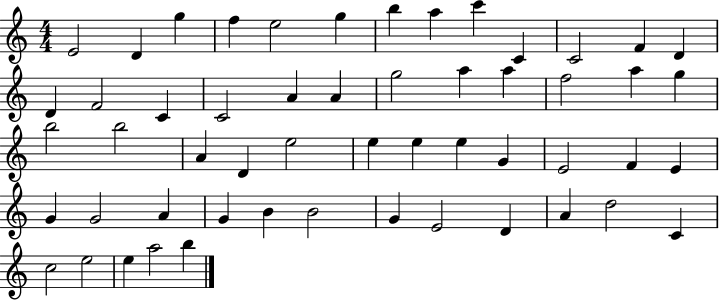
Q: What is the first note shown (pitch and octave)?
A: E4